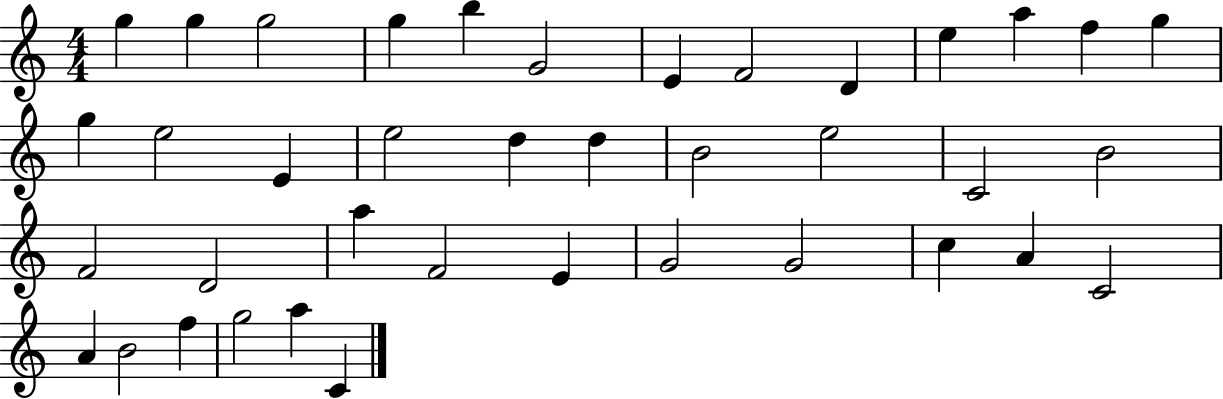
G5/q G5/q G5/h G5/q B5/q G4/h E4/q F4/h D4/q E5/q A5/q F5/q G5/q G5/q E5/h E4/q E5/h D5/q D5/q B4/h E5/h C4/h B4/h F4/h D4/h A5/q F4/h E4/q G4/h G4/h C5/q A4/q C4/h A4/q B4/h F5/q G5/h A5/q C4/q